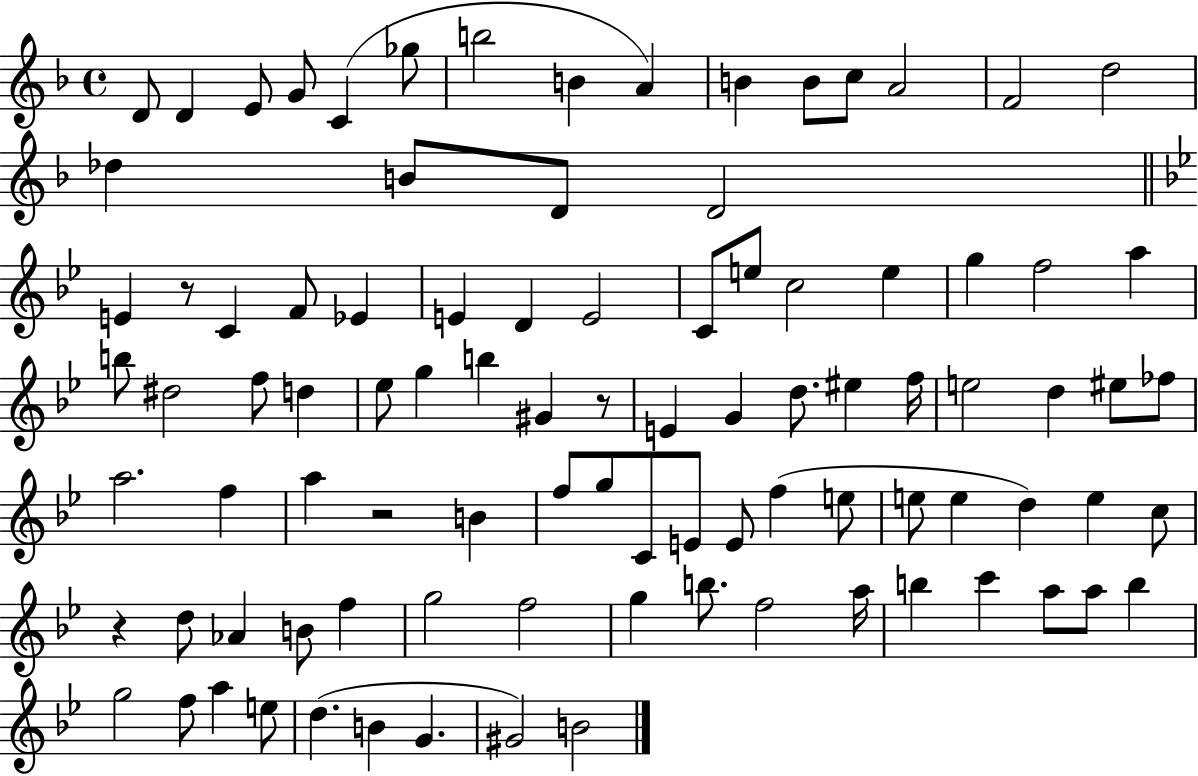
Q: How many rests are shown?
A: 4